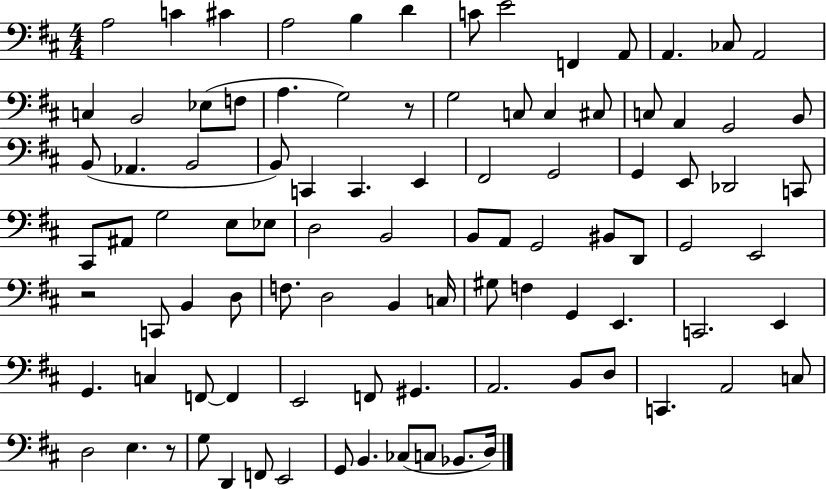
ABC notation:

X:1
T:
M:4/4
L:1/8
K:D clef=bass
A,4 =C2 ^C2 | A,4 B,2 D2 | =C E4 =F,,2 A,, | A,,3 _C, A,,4 |
=C,2 B,,4 (_E, =F, | A,3 G,4) z | G,4 =C, =C,2 ^C, | =C, A,,2 G,,4 B,, |
(B,, _A,,3 B,,4 | B,,) =C,,2 =C,,3 E,,2 | F,,4 G,,4 | G,,2 E,, _D,,4 =C,, |
C,, ^A,, G,4 E, _E, | D,4 B,,4 | B,, A,, G,,4 ^B,, D,, | G,,4 E,,4 |
z4 =C,, B,,2 D, | =F,3/2 D,4 B,,2 =C,/2 | ^G, =F,2 =G,,2 E,,3 | =C,,6 E,,2 |
G,,3 =C,2 =F,,- =F,,2 | E,,4 =F,, ^G,,3 | A,,6 B,, D, | =C,,3 A,,4 =C, |
D,4 E,3 z | G, D,,2 =F,, E,,4 | G,, B,,3 (_C, =C, _B,,3/2 D,/2) |]